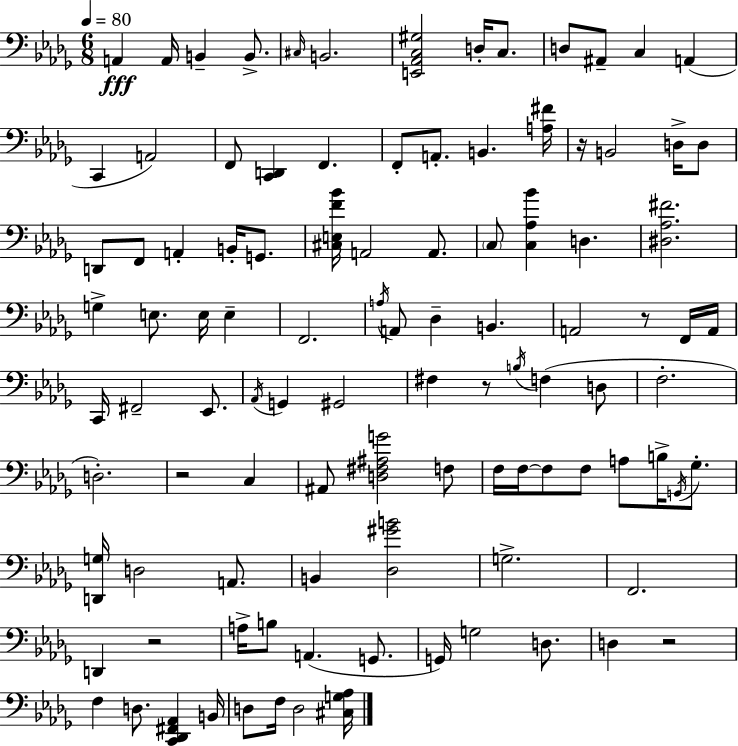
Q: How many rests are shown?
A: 6